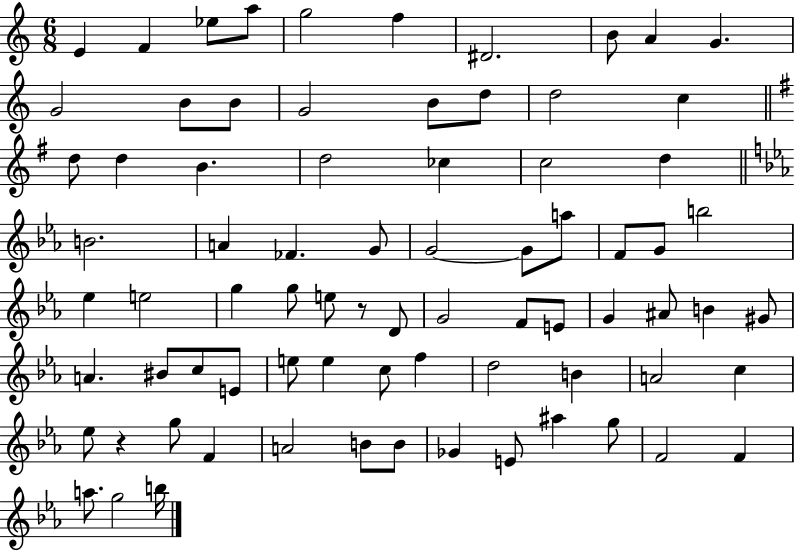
X:1
T:
M:6/8
L:1/8
K:C
E2 F2 _e a | g4 f2 | ^D6 | B A2 G3 |
G4 B B | G4 B d | d4 c2 ||
K:G
d d2 B3 | d4 _c2 | c4 d2 ||
K:Eb
=B6 | =A2 _F3 G | G4- G =a | F G =b4 |
e2 =e4 | g2 g =e z D | G4 F =E | G2 ^A =B2 ^G |
=A3 ^B c =E | =e =e2 c f2 | d4 =B2 | =A4 c2 |
e z2 g F2 | =A4 =B =B | _G2 =E ^a2 =g | F4 F2 |
=a3/2 g4 =b/2 |]